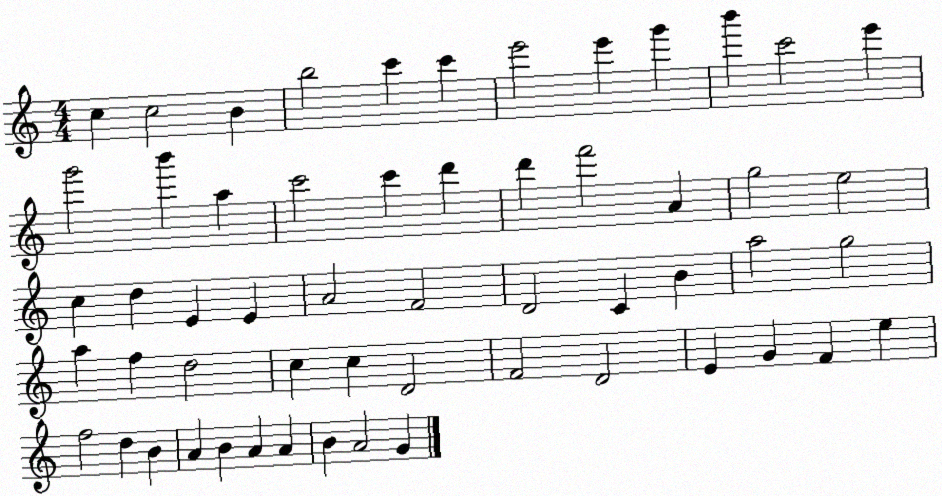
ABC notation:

X:1
T:
M:4/4
L:1/8
K:C
c2 c4 B2 | b4 c'2 c'2 | e'4 e'2 g'2 | b'2 c'4 e'2 |
g'4 b'2 a2 | c'4 c'2 d'2 | d'2 f'4 A2 | g4 e4 |
c2 d2 E2 E2 | A4 F4 | D4 C2 B2 | a4 g4 |
a2 f2 d4 | c2 c2 D4 | F4 D4 | E2 G2 F2 e2 |
f4 d2 B2 | A2 B2 A2 A2 | B2 A4 G2 |]